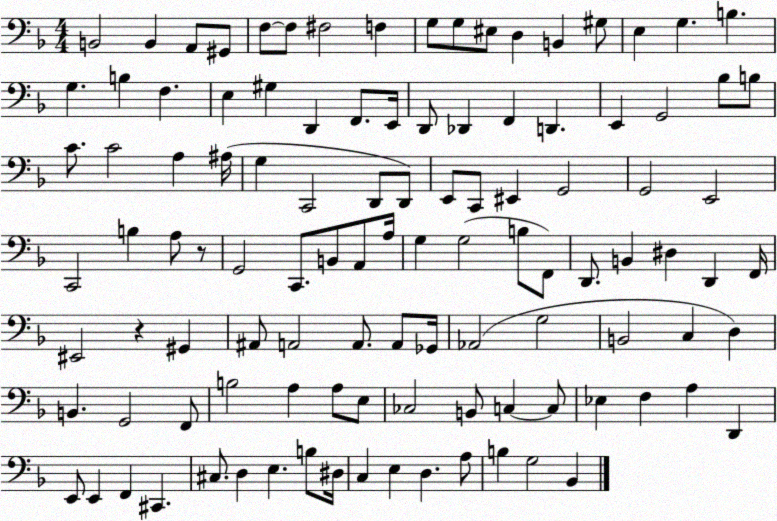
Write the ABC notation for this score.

X:1
T:
M:4/4
L:1/8
K:F clef=bass
=B,,4 =B,,2 A,, ^G,, | F,- F, ^F,4 =F,2 | G, G, ^E, D,2 =B,,2 ^G, | E,2 G,3 =B,3 |
G,3 =B,2 F,3 | E,2 ^G,2 D,,2 F,,3/2 E,,/2 | D,, _D,,2 F,,2 =D,,3 | E,,2 G,,4 B, =B, |
C3/2 C4 A,2 (^A,/2 | G,2 C,,4 D,, D,,) | E,, C,, ^E,,2 G,,4 | G,,4 E,,4 |
C,,4 =B,2 A, z | G,,4 C,,3/2 =B,, A,, A,/2 | G,2 (G,4 =B, F,,) | D,,3/2 =B,,2 ^D,2 =D,,2 F,,/2 |
^E,,4 z2 ^G,,2 | ^A,, =A,,4 =A,,3/2 =A,, _G,,/2 | (_A,,4 G,4 | =B,,4 C,2 D,2) |
=B,,3 G,,4 F,, | =B,4 A,2 A, E, | _C,4 =B,, =C,2- =C, | _E,2 F,2 A,2 D,,2 |
E,, E,,2 F,,2 ^C,,3 | ^C,3/2 D,2 E,3 =B, ^D,/2 | C,2 E,2 D,3 A, | =B,2 G,4 _B,,2 |]